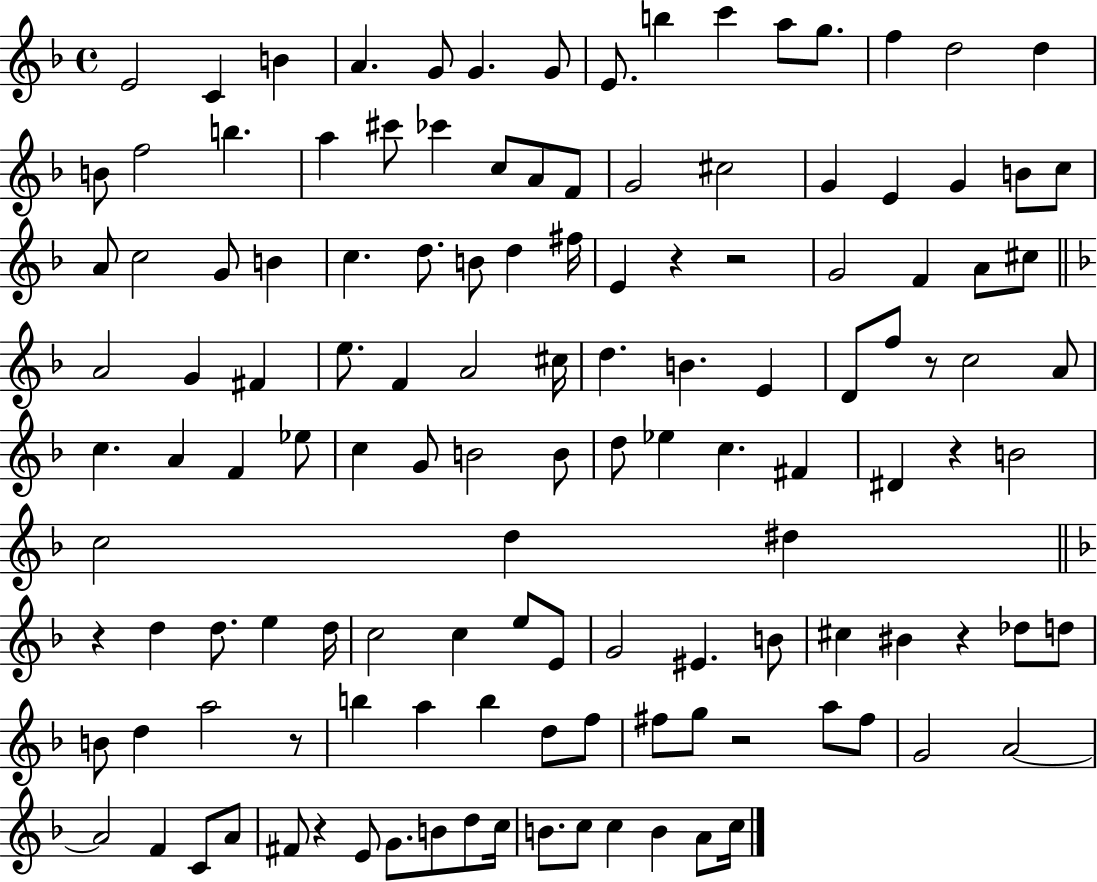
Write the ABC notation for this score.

X:1
T:
M:C
L:1/8
K:F
E4 C2 =B2 | A3 G G3 G | E3/2 =b2 c'2 a g3/2 | f2 d4 d2 |
=B f4 =b3 | a2 ^c' _c'2 =c A F | G4 ^c4 | G2 E2 G2 =B c |
A c4 G =B2 | c3 d3/2 =B d2 ^f/2 | E2 z2 z4 | G4 F2 A ^c ||
K:Dm
A4 G2 ^F2 | e3/2 F2 A4 ^c/2 | d3 =B3 E2 | D f z c4 A |
c3 A2 F2 _e | c2 G =B4 =B | d _e2 c3 ^F2 | ^D2 z2 =B4 |
c4 d2 ^d2 ||
K:F
z2 d2 d3/2 e2 d/2 | c4 c2 e E | G4 ^E3 =B | ^c2 ^B2 z2 _d =d |
=B d2 a4 z | =b2 a2 =b2 d f | ^f g z4 a ^f | G4 A4- |
A4 F2 C A | ^F z2 E G3/2 =B d c/2 | =B3/2 c c2 =B2 A c/2 |]